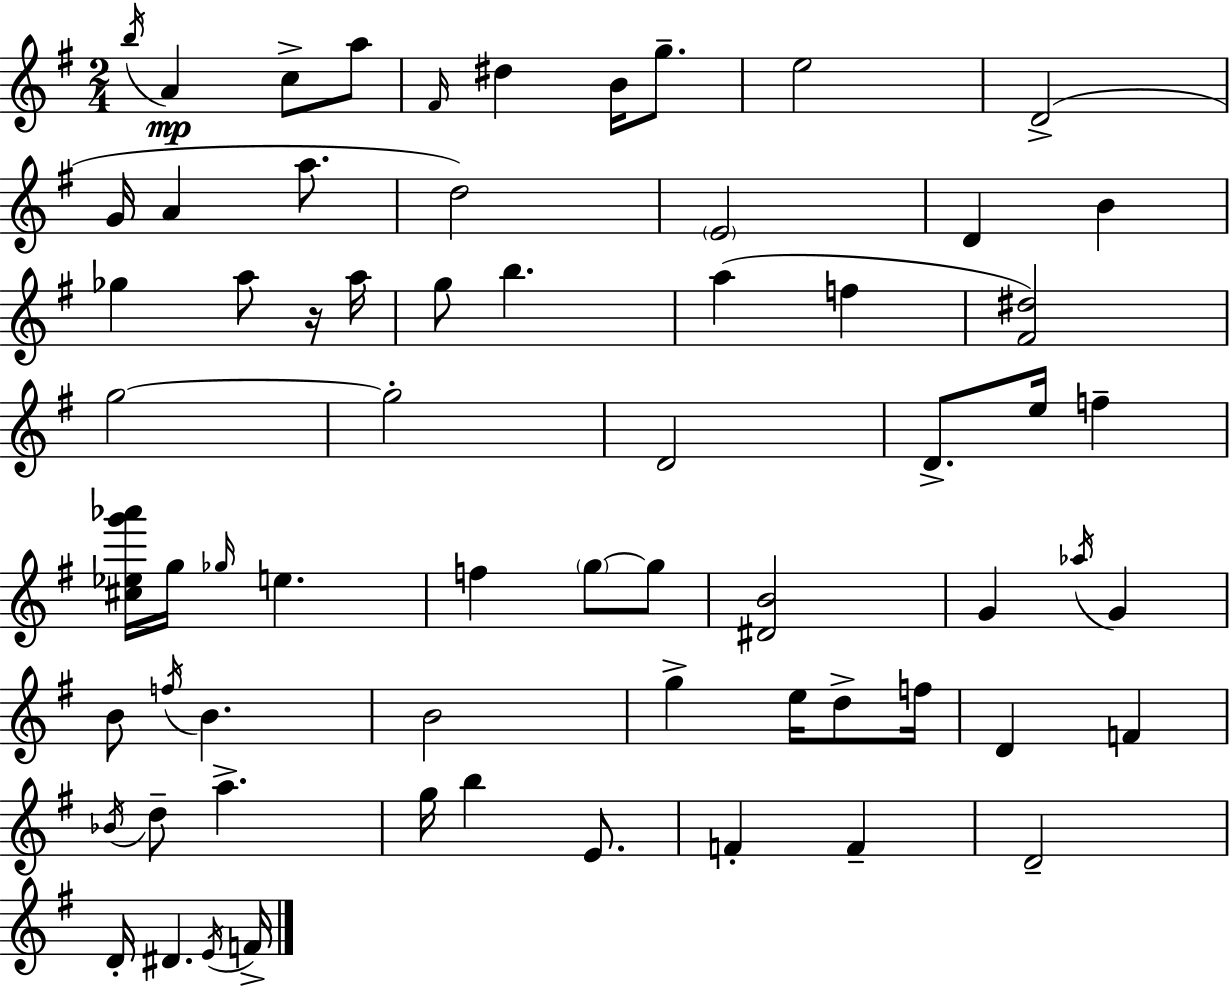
{
  \clef treble
  \numericTimeSignature
  \time 2/4
  \key e \minor
  \acciaccatura { b''16 }\mp a'4 c''8-> a''8 | \grace { fis'16 } dis''4 b'16 g''8.-- | e''2 | d'2->( | \break g'16 a'4 a''8. | d''2) | \parenthesize e'2 | d'4 b'4 | \break ges''4 a''8 r16 a''16 | g''8 b''4. | a''4( f''4 | <fis' dis''>2) | \break g''2~ | g''2-. | d'2 | d'8.-> e''16 f''4-- | \break <cis'' ees'' g''' aes'''>16 g''16 \grace { ges''16 } e''4. | f''4 \parenthesize g''8~ g''8 | <dis' b'>2 | g'4 \acciaccatura { aes''16 } g'4 | \break b'8 \acciaccatura { f''16 } b'4. | b'2 | g''4-> e''16 d''8-> f''16 | d'4 f'4 | \break \acciaccatura { bes'16 } d''8-- a''4.-> | g''16 b''4 e'8. | f'4-. f'4-- | d'2-- | \break d'16-. dis'4. \acciaccatura { e'16 } f'16-> | \bar "|."
}